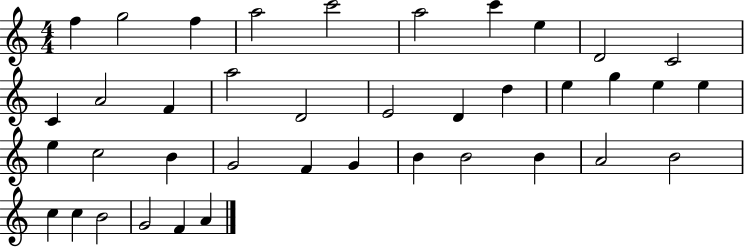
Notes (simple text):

F5/q G5/h F5/q A5/h C6/h A5/h C6/q E5/q D4/h C4/h C4/q A4/h F4/q A5/h D4/h E4/h D4/q D5/q E5/q G5/q E5/q E5/q E5/q C5/h B4/q G4/h F4/q G4/q B4/q B4/h B4/q A4/h B4/h C5/q C5/q B4/h G4/h F4/q A4/q